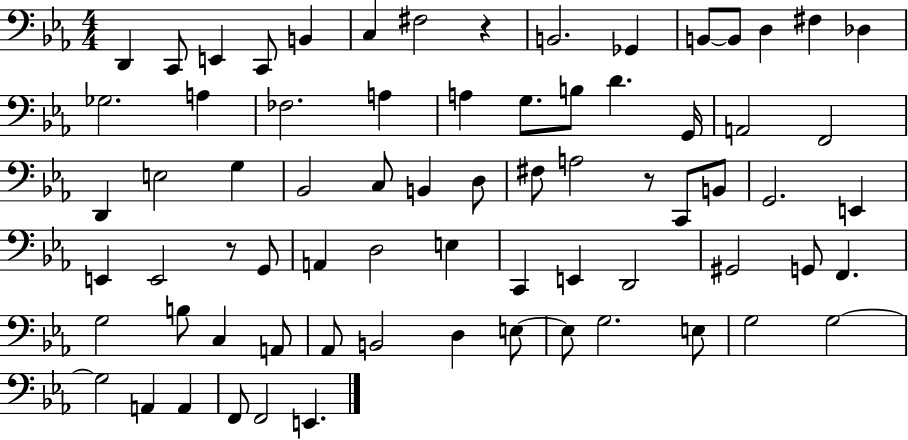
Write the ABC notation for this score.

X:1
T:
M:4/4
L:1/8
K:Eb clef=bass
D,,2 C,, =E,,2 C,, =B,,2 | C,2 ^F,4 z2 | =B,,6 _G,,2 | =B,,- =B,, D,2 ^F,2 _D,2 |
_G,6 =A,2 | _F,6 =A,2 | =A,2 G,3/2 =B, D3 G,,/2 | =A,,4 F,,4 |
D,,2 =E,4 G,2 | B,,4 C, =B,,2 D, | ^F, =A,4 z C,, =B,, | G,,6 =E,,2 |
=E,,2 =E,,4 z G,, | =A,,2 D,4 =E,2 | C,,2 =E,,2 D,,4 | ^G,,4 =G,, F,,3 |
G,4 =B, C,2 =A,, | A,, =B,,4 D,2 =E,- | =E, G,6 =E, | G,4 G,4- |
G,4 =A,,2 =A,,2 | F,, F,,4 =E,,3 |]